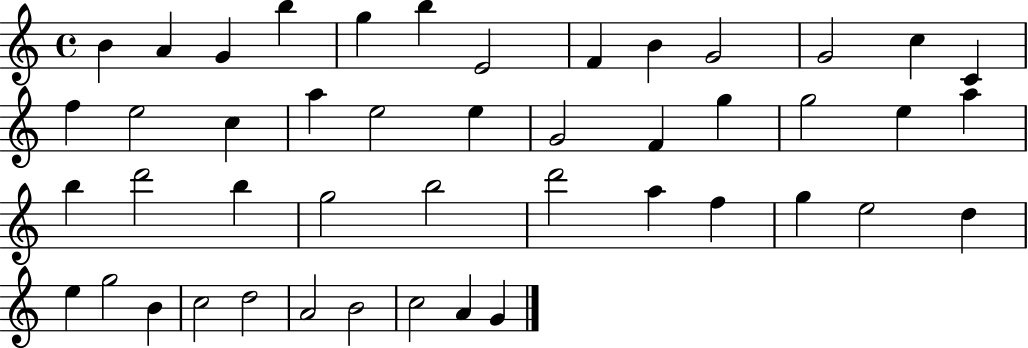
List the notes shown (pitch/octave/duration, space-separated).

B4/q A4/q G4/q B5/q G5/q B5/q E4/h F4/q B4/q G4/h G4/h C5/q C4/q F5/q E5/h C5/q A5/q E5/h E5/q G4/h F4/q G5/q G5/h E5/q A5/q B5/q D6/h B5/q G5/h B5/h D6/h A5/q F5/q G5/q E5/h D5/q E5/q G5/h B4/q C5/h D5/h A4/h B4/h C5/h A4/q G4/q